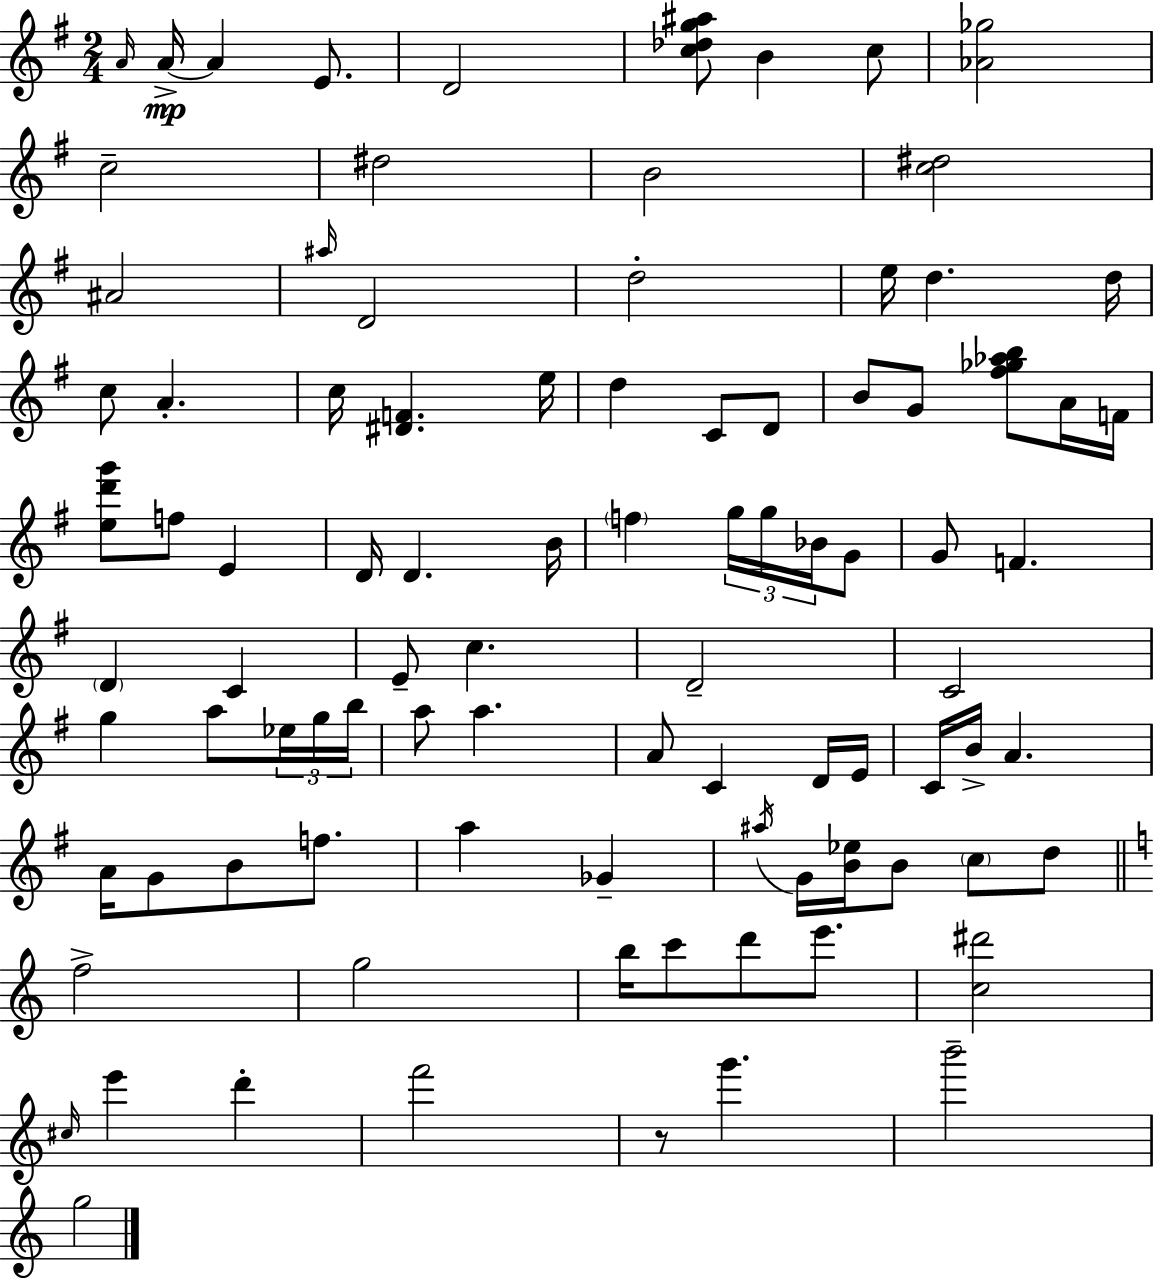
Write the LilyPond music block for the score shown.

{
  \clef treble
  \numericTimeSignature
  \time 2/4
  \key e \minor
  \grace { a'16 }\mp a'16->~ a'4 e'8. | d'2 | <c'' des'' g'' ais''>8 b'4 c''8 | <aes' ges''>2 | \break c''2-- | dis''2 | b'2 | <c'' dis''>2 | \break ais'2 | \grace { ais''16 } d'2 | d''2-. | e''16 d''4. d''16 | \break c''8 a'4.-. | c''16 <dis' f'>4. e''16 | d''4 c'8 d'8 | b'8 g'8 <fis'' ges'' aes'' b''>8 a'16 f'16 | \break <e'' d''' g'''>8 f''8 e'4 | d'16 d'4. b'16 | \parenthesize f''4 \tuplet 3/2 { g''16 g''16 bes'16 } g'8 | g'8 f'4. | \break \parenthesize d'4 c'4 | e'8-- c''4. | d'2-- | c'2 | \break g''4 a''8 \tuplet 3/2 { ees''16 g''16 b''16 } | a''8 a''4. | a'8 c'4 d'16 e'16 | c'16 b'16-> a'4. | \break a'16 g'8 b'8 f''8. | a''4 ges'4-- | \acciaccatura { ais''16 } g'16 <b' ees''>16 b'8 \parenthesize c''8 d''8 | \bar "||" \break \key c \major f''2-> | g''2 | b''16 c'''8 d'''8 e'''8. | <c'' dis'''>2 | \break \grace { cis''16 } e'''4 d'''4-. | f'''2 | r8 g'''4. | b'''2-- | \break g''2 | \bar "|."
}